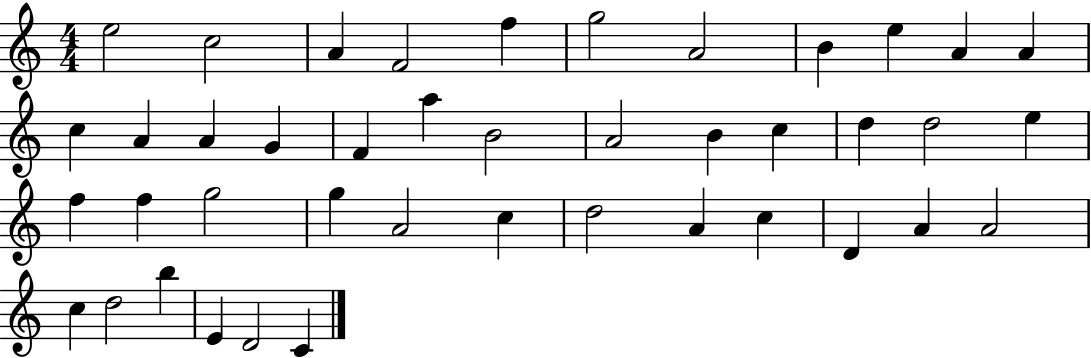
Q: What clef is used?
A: treble